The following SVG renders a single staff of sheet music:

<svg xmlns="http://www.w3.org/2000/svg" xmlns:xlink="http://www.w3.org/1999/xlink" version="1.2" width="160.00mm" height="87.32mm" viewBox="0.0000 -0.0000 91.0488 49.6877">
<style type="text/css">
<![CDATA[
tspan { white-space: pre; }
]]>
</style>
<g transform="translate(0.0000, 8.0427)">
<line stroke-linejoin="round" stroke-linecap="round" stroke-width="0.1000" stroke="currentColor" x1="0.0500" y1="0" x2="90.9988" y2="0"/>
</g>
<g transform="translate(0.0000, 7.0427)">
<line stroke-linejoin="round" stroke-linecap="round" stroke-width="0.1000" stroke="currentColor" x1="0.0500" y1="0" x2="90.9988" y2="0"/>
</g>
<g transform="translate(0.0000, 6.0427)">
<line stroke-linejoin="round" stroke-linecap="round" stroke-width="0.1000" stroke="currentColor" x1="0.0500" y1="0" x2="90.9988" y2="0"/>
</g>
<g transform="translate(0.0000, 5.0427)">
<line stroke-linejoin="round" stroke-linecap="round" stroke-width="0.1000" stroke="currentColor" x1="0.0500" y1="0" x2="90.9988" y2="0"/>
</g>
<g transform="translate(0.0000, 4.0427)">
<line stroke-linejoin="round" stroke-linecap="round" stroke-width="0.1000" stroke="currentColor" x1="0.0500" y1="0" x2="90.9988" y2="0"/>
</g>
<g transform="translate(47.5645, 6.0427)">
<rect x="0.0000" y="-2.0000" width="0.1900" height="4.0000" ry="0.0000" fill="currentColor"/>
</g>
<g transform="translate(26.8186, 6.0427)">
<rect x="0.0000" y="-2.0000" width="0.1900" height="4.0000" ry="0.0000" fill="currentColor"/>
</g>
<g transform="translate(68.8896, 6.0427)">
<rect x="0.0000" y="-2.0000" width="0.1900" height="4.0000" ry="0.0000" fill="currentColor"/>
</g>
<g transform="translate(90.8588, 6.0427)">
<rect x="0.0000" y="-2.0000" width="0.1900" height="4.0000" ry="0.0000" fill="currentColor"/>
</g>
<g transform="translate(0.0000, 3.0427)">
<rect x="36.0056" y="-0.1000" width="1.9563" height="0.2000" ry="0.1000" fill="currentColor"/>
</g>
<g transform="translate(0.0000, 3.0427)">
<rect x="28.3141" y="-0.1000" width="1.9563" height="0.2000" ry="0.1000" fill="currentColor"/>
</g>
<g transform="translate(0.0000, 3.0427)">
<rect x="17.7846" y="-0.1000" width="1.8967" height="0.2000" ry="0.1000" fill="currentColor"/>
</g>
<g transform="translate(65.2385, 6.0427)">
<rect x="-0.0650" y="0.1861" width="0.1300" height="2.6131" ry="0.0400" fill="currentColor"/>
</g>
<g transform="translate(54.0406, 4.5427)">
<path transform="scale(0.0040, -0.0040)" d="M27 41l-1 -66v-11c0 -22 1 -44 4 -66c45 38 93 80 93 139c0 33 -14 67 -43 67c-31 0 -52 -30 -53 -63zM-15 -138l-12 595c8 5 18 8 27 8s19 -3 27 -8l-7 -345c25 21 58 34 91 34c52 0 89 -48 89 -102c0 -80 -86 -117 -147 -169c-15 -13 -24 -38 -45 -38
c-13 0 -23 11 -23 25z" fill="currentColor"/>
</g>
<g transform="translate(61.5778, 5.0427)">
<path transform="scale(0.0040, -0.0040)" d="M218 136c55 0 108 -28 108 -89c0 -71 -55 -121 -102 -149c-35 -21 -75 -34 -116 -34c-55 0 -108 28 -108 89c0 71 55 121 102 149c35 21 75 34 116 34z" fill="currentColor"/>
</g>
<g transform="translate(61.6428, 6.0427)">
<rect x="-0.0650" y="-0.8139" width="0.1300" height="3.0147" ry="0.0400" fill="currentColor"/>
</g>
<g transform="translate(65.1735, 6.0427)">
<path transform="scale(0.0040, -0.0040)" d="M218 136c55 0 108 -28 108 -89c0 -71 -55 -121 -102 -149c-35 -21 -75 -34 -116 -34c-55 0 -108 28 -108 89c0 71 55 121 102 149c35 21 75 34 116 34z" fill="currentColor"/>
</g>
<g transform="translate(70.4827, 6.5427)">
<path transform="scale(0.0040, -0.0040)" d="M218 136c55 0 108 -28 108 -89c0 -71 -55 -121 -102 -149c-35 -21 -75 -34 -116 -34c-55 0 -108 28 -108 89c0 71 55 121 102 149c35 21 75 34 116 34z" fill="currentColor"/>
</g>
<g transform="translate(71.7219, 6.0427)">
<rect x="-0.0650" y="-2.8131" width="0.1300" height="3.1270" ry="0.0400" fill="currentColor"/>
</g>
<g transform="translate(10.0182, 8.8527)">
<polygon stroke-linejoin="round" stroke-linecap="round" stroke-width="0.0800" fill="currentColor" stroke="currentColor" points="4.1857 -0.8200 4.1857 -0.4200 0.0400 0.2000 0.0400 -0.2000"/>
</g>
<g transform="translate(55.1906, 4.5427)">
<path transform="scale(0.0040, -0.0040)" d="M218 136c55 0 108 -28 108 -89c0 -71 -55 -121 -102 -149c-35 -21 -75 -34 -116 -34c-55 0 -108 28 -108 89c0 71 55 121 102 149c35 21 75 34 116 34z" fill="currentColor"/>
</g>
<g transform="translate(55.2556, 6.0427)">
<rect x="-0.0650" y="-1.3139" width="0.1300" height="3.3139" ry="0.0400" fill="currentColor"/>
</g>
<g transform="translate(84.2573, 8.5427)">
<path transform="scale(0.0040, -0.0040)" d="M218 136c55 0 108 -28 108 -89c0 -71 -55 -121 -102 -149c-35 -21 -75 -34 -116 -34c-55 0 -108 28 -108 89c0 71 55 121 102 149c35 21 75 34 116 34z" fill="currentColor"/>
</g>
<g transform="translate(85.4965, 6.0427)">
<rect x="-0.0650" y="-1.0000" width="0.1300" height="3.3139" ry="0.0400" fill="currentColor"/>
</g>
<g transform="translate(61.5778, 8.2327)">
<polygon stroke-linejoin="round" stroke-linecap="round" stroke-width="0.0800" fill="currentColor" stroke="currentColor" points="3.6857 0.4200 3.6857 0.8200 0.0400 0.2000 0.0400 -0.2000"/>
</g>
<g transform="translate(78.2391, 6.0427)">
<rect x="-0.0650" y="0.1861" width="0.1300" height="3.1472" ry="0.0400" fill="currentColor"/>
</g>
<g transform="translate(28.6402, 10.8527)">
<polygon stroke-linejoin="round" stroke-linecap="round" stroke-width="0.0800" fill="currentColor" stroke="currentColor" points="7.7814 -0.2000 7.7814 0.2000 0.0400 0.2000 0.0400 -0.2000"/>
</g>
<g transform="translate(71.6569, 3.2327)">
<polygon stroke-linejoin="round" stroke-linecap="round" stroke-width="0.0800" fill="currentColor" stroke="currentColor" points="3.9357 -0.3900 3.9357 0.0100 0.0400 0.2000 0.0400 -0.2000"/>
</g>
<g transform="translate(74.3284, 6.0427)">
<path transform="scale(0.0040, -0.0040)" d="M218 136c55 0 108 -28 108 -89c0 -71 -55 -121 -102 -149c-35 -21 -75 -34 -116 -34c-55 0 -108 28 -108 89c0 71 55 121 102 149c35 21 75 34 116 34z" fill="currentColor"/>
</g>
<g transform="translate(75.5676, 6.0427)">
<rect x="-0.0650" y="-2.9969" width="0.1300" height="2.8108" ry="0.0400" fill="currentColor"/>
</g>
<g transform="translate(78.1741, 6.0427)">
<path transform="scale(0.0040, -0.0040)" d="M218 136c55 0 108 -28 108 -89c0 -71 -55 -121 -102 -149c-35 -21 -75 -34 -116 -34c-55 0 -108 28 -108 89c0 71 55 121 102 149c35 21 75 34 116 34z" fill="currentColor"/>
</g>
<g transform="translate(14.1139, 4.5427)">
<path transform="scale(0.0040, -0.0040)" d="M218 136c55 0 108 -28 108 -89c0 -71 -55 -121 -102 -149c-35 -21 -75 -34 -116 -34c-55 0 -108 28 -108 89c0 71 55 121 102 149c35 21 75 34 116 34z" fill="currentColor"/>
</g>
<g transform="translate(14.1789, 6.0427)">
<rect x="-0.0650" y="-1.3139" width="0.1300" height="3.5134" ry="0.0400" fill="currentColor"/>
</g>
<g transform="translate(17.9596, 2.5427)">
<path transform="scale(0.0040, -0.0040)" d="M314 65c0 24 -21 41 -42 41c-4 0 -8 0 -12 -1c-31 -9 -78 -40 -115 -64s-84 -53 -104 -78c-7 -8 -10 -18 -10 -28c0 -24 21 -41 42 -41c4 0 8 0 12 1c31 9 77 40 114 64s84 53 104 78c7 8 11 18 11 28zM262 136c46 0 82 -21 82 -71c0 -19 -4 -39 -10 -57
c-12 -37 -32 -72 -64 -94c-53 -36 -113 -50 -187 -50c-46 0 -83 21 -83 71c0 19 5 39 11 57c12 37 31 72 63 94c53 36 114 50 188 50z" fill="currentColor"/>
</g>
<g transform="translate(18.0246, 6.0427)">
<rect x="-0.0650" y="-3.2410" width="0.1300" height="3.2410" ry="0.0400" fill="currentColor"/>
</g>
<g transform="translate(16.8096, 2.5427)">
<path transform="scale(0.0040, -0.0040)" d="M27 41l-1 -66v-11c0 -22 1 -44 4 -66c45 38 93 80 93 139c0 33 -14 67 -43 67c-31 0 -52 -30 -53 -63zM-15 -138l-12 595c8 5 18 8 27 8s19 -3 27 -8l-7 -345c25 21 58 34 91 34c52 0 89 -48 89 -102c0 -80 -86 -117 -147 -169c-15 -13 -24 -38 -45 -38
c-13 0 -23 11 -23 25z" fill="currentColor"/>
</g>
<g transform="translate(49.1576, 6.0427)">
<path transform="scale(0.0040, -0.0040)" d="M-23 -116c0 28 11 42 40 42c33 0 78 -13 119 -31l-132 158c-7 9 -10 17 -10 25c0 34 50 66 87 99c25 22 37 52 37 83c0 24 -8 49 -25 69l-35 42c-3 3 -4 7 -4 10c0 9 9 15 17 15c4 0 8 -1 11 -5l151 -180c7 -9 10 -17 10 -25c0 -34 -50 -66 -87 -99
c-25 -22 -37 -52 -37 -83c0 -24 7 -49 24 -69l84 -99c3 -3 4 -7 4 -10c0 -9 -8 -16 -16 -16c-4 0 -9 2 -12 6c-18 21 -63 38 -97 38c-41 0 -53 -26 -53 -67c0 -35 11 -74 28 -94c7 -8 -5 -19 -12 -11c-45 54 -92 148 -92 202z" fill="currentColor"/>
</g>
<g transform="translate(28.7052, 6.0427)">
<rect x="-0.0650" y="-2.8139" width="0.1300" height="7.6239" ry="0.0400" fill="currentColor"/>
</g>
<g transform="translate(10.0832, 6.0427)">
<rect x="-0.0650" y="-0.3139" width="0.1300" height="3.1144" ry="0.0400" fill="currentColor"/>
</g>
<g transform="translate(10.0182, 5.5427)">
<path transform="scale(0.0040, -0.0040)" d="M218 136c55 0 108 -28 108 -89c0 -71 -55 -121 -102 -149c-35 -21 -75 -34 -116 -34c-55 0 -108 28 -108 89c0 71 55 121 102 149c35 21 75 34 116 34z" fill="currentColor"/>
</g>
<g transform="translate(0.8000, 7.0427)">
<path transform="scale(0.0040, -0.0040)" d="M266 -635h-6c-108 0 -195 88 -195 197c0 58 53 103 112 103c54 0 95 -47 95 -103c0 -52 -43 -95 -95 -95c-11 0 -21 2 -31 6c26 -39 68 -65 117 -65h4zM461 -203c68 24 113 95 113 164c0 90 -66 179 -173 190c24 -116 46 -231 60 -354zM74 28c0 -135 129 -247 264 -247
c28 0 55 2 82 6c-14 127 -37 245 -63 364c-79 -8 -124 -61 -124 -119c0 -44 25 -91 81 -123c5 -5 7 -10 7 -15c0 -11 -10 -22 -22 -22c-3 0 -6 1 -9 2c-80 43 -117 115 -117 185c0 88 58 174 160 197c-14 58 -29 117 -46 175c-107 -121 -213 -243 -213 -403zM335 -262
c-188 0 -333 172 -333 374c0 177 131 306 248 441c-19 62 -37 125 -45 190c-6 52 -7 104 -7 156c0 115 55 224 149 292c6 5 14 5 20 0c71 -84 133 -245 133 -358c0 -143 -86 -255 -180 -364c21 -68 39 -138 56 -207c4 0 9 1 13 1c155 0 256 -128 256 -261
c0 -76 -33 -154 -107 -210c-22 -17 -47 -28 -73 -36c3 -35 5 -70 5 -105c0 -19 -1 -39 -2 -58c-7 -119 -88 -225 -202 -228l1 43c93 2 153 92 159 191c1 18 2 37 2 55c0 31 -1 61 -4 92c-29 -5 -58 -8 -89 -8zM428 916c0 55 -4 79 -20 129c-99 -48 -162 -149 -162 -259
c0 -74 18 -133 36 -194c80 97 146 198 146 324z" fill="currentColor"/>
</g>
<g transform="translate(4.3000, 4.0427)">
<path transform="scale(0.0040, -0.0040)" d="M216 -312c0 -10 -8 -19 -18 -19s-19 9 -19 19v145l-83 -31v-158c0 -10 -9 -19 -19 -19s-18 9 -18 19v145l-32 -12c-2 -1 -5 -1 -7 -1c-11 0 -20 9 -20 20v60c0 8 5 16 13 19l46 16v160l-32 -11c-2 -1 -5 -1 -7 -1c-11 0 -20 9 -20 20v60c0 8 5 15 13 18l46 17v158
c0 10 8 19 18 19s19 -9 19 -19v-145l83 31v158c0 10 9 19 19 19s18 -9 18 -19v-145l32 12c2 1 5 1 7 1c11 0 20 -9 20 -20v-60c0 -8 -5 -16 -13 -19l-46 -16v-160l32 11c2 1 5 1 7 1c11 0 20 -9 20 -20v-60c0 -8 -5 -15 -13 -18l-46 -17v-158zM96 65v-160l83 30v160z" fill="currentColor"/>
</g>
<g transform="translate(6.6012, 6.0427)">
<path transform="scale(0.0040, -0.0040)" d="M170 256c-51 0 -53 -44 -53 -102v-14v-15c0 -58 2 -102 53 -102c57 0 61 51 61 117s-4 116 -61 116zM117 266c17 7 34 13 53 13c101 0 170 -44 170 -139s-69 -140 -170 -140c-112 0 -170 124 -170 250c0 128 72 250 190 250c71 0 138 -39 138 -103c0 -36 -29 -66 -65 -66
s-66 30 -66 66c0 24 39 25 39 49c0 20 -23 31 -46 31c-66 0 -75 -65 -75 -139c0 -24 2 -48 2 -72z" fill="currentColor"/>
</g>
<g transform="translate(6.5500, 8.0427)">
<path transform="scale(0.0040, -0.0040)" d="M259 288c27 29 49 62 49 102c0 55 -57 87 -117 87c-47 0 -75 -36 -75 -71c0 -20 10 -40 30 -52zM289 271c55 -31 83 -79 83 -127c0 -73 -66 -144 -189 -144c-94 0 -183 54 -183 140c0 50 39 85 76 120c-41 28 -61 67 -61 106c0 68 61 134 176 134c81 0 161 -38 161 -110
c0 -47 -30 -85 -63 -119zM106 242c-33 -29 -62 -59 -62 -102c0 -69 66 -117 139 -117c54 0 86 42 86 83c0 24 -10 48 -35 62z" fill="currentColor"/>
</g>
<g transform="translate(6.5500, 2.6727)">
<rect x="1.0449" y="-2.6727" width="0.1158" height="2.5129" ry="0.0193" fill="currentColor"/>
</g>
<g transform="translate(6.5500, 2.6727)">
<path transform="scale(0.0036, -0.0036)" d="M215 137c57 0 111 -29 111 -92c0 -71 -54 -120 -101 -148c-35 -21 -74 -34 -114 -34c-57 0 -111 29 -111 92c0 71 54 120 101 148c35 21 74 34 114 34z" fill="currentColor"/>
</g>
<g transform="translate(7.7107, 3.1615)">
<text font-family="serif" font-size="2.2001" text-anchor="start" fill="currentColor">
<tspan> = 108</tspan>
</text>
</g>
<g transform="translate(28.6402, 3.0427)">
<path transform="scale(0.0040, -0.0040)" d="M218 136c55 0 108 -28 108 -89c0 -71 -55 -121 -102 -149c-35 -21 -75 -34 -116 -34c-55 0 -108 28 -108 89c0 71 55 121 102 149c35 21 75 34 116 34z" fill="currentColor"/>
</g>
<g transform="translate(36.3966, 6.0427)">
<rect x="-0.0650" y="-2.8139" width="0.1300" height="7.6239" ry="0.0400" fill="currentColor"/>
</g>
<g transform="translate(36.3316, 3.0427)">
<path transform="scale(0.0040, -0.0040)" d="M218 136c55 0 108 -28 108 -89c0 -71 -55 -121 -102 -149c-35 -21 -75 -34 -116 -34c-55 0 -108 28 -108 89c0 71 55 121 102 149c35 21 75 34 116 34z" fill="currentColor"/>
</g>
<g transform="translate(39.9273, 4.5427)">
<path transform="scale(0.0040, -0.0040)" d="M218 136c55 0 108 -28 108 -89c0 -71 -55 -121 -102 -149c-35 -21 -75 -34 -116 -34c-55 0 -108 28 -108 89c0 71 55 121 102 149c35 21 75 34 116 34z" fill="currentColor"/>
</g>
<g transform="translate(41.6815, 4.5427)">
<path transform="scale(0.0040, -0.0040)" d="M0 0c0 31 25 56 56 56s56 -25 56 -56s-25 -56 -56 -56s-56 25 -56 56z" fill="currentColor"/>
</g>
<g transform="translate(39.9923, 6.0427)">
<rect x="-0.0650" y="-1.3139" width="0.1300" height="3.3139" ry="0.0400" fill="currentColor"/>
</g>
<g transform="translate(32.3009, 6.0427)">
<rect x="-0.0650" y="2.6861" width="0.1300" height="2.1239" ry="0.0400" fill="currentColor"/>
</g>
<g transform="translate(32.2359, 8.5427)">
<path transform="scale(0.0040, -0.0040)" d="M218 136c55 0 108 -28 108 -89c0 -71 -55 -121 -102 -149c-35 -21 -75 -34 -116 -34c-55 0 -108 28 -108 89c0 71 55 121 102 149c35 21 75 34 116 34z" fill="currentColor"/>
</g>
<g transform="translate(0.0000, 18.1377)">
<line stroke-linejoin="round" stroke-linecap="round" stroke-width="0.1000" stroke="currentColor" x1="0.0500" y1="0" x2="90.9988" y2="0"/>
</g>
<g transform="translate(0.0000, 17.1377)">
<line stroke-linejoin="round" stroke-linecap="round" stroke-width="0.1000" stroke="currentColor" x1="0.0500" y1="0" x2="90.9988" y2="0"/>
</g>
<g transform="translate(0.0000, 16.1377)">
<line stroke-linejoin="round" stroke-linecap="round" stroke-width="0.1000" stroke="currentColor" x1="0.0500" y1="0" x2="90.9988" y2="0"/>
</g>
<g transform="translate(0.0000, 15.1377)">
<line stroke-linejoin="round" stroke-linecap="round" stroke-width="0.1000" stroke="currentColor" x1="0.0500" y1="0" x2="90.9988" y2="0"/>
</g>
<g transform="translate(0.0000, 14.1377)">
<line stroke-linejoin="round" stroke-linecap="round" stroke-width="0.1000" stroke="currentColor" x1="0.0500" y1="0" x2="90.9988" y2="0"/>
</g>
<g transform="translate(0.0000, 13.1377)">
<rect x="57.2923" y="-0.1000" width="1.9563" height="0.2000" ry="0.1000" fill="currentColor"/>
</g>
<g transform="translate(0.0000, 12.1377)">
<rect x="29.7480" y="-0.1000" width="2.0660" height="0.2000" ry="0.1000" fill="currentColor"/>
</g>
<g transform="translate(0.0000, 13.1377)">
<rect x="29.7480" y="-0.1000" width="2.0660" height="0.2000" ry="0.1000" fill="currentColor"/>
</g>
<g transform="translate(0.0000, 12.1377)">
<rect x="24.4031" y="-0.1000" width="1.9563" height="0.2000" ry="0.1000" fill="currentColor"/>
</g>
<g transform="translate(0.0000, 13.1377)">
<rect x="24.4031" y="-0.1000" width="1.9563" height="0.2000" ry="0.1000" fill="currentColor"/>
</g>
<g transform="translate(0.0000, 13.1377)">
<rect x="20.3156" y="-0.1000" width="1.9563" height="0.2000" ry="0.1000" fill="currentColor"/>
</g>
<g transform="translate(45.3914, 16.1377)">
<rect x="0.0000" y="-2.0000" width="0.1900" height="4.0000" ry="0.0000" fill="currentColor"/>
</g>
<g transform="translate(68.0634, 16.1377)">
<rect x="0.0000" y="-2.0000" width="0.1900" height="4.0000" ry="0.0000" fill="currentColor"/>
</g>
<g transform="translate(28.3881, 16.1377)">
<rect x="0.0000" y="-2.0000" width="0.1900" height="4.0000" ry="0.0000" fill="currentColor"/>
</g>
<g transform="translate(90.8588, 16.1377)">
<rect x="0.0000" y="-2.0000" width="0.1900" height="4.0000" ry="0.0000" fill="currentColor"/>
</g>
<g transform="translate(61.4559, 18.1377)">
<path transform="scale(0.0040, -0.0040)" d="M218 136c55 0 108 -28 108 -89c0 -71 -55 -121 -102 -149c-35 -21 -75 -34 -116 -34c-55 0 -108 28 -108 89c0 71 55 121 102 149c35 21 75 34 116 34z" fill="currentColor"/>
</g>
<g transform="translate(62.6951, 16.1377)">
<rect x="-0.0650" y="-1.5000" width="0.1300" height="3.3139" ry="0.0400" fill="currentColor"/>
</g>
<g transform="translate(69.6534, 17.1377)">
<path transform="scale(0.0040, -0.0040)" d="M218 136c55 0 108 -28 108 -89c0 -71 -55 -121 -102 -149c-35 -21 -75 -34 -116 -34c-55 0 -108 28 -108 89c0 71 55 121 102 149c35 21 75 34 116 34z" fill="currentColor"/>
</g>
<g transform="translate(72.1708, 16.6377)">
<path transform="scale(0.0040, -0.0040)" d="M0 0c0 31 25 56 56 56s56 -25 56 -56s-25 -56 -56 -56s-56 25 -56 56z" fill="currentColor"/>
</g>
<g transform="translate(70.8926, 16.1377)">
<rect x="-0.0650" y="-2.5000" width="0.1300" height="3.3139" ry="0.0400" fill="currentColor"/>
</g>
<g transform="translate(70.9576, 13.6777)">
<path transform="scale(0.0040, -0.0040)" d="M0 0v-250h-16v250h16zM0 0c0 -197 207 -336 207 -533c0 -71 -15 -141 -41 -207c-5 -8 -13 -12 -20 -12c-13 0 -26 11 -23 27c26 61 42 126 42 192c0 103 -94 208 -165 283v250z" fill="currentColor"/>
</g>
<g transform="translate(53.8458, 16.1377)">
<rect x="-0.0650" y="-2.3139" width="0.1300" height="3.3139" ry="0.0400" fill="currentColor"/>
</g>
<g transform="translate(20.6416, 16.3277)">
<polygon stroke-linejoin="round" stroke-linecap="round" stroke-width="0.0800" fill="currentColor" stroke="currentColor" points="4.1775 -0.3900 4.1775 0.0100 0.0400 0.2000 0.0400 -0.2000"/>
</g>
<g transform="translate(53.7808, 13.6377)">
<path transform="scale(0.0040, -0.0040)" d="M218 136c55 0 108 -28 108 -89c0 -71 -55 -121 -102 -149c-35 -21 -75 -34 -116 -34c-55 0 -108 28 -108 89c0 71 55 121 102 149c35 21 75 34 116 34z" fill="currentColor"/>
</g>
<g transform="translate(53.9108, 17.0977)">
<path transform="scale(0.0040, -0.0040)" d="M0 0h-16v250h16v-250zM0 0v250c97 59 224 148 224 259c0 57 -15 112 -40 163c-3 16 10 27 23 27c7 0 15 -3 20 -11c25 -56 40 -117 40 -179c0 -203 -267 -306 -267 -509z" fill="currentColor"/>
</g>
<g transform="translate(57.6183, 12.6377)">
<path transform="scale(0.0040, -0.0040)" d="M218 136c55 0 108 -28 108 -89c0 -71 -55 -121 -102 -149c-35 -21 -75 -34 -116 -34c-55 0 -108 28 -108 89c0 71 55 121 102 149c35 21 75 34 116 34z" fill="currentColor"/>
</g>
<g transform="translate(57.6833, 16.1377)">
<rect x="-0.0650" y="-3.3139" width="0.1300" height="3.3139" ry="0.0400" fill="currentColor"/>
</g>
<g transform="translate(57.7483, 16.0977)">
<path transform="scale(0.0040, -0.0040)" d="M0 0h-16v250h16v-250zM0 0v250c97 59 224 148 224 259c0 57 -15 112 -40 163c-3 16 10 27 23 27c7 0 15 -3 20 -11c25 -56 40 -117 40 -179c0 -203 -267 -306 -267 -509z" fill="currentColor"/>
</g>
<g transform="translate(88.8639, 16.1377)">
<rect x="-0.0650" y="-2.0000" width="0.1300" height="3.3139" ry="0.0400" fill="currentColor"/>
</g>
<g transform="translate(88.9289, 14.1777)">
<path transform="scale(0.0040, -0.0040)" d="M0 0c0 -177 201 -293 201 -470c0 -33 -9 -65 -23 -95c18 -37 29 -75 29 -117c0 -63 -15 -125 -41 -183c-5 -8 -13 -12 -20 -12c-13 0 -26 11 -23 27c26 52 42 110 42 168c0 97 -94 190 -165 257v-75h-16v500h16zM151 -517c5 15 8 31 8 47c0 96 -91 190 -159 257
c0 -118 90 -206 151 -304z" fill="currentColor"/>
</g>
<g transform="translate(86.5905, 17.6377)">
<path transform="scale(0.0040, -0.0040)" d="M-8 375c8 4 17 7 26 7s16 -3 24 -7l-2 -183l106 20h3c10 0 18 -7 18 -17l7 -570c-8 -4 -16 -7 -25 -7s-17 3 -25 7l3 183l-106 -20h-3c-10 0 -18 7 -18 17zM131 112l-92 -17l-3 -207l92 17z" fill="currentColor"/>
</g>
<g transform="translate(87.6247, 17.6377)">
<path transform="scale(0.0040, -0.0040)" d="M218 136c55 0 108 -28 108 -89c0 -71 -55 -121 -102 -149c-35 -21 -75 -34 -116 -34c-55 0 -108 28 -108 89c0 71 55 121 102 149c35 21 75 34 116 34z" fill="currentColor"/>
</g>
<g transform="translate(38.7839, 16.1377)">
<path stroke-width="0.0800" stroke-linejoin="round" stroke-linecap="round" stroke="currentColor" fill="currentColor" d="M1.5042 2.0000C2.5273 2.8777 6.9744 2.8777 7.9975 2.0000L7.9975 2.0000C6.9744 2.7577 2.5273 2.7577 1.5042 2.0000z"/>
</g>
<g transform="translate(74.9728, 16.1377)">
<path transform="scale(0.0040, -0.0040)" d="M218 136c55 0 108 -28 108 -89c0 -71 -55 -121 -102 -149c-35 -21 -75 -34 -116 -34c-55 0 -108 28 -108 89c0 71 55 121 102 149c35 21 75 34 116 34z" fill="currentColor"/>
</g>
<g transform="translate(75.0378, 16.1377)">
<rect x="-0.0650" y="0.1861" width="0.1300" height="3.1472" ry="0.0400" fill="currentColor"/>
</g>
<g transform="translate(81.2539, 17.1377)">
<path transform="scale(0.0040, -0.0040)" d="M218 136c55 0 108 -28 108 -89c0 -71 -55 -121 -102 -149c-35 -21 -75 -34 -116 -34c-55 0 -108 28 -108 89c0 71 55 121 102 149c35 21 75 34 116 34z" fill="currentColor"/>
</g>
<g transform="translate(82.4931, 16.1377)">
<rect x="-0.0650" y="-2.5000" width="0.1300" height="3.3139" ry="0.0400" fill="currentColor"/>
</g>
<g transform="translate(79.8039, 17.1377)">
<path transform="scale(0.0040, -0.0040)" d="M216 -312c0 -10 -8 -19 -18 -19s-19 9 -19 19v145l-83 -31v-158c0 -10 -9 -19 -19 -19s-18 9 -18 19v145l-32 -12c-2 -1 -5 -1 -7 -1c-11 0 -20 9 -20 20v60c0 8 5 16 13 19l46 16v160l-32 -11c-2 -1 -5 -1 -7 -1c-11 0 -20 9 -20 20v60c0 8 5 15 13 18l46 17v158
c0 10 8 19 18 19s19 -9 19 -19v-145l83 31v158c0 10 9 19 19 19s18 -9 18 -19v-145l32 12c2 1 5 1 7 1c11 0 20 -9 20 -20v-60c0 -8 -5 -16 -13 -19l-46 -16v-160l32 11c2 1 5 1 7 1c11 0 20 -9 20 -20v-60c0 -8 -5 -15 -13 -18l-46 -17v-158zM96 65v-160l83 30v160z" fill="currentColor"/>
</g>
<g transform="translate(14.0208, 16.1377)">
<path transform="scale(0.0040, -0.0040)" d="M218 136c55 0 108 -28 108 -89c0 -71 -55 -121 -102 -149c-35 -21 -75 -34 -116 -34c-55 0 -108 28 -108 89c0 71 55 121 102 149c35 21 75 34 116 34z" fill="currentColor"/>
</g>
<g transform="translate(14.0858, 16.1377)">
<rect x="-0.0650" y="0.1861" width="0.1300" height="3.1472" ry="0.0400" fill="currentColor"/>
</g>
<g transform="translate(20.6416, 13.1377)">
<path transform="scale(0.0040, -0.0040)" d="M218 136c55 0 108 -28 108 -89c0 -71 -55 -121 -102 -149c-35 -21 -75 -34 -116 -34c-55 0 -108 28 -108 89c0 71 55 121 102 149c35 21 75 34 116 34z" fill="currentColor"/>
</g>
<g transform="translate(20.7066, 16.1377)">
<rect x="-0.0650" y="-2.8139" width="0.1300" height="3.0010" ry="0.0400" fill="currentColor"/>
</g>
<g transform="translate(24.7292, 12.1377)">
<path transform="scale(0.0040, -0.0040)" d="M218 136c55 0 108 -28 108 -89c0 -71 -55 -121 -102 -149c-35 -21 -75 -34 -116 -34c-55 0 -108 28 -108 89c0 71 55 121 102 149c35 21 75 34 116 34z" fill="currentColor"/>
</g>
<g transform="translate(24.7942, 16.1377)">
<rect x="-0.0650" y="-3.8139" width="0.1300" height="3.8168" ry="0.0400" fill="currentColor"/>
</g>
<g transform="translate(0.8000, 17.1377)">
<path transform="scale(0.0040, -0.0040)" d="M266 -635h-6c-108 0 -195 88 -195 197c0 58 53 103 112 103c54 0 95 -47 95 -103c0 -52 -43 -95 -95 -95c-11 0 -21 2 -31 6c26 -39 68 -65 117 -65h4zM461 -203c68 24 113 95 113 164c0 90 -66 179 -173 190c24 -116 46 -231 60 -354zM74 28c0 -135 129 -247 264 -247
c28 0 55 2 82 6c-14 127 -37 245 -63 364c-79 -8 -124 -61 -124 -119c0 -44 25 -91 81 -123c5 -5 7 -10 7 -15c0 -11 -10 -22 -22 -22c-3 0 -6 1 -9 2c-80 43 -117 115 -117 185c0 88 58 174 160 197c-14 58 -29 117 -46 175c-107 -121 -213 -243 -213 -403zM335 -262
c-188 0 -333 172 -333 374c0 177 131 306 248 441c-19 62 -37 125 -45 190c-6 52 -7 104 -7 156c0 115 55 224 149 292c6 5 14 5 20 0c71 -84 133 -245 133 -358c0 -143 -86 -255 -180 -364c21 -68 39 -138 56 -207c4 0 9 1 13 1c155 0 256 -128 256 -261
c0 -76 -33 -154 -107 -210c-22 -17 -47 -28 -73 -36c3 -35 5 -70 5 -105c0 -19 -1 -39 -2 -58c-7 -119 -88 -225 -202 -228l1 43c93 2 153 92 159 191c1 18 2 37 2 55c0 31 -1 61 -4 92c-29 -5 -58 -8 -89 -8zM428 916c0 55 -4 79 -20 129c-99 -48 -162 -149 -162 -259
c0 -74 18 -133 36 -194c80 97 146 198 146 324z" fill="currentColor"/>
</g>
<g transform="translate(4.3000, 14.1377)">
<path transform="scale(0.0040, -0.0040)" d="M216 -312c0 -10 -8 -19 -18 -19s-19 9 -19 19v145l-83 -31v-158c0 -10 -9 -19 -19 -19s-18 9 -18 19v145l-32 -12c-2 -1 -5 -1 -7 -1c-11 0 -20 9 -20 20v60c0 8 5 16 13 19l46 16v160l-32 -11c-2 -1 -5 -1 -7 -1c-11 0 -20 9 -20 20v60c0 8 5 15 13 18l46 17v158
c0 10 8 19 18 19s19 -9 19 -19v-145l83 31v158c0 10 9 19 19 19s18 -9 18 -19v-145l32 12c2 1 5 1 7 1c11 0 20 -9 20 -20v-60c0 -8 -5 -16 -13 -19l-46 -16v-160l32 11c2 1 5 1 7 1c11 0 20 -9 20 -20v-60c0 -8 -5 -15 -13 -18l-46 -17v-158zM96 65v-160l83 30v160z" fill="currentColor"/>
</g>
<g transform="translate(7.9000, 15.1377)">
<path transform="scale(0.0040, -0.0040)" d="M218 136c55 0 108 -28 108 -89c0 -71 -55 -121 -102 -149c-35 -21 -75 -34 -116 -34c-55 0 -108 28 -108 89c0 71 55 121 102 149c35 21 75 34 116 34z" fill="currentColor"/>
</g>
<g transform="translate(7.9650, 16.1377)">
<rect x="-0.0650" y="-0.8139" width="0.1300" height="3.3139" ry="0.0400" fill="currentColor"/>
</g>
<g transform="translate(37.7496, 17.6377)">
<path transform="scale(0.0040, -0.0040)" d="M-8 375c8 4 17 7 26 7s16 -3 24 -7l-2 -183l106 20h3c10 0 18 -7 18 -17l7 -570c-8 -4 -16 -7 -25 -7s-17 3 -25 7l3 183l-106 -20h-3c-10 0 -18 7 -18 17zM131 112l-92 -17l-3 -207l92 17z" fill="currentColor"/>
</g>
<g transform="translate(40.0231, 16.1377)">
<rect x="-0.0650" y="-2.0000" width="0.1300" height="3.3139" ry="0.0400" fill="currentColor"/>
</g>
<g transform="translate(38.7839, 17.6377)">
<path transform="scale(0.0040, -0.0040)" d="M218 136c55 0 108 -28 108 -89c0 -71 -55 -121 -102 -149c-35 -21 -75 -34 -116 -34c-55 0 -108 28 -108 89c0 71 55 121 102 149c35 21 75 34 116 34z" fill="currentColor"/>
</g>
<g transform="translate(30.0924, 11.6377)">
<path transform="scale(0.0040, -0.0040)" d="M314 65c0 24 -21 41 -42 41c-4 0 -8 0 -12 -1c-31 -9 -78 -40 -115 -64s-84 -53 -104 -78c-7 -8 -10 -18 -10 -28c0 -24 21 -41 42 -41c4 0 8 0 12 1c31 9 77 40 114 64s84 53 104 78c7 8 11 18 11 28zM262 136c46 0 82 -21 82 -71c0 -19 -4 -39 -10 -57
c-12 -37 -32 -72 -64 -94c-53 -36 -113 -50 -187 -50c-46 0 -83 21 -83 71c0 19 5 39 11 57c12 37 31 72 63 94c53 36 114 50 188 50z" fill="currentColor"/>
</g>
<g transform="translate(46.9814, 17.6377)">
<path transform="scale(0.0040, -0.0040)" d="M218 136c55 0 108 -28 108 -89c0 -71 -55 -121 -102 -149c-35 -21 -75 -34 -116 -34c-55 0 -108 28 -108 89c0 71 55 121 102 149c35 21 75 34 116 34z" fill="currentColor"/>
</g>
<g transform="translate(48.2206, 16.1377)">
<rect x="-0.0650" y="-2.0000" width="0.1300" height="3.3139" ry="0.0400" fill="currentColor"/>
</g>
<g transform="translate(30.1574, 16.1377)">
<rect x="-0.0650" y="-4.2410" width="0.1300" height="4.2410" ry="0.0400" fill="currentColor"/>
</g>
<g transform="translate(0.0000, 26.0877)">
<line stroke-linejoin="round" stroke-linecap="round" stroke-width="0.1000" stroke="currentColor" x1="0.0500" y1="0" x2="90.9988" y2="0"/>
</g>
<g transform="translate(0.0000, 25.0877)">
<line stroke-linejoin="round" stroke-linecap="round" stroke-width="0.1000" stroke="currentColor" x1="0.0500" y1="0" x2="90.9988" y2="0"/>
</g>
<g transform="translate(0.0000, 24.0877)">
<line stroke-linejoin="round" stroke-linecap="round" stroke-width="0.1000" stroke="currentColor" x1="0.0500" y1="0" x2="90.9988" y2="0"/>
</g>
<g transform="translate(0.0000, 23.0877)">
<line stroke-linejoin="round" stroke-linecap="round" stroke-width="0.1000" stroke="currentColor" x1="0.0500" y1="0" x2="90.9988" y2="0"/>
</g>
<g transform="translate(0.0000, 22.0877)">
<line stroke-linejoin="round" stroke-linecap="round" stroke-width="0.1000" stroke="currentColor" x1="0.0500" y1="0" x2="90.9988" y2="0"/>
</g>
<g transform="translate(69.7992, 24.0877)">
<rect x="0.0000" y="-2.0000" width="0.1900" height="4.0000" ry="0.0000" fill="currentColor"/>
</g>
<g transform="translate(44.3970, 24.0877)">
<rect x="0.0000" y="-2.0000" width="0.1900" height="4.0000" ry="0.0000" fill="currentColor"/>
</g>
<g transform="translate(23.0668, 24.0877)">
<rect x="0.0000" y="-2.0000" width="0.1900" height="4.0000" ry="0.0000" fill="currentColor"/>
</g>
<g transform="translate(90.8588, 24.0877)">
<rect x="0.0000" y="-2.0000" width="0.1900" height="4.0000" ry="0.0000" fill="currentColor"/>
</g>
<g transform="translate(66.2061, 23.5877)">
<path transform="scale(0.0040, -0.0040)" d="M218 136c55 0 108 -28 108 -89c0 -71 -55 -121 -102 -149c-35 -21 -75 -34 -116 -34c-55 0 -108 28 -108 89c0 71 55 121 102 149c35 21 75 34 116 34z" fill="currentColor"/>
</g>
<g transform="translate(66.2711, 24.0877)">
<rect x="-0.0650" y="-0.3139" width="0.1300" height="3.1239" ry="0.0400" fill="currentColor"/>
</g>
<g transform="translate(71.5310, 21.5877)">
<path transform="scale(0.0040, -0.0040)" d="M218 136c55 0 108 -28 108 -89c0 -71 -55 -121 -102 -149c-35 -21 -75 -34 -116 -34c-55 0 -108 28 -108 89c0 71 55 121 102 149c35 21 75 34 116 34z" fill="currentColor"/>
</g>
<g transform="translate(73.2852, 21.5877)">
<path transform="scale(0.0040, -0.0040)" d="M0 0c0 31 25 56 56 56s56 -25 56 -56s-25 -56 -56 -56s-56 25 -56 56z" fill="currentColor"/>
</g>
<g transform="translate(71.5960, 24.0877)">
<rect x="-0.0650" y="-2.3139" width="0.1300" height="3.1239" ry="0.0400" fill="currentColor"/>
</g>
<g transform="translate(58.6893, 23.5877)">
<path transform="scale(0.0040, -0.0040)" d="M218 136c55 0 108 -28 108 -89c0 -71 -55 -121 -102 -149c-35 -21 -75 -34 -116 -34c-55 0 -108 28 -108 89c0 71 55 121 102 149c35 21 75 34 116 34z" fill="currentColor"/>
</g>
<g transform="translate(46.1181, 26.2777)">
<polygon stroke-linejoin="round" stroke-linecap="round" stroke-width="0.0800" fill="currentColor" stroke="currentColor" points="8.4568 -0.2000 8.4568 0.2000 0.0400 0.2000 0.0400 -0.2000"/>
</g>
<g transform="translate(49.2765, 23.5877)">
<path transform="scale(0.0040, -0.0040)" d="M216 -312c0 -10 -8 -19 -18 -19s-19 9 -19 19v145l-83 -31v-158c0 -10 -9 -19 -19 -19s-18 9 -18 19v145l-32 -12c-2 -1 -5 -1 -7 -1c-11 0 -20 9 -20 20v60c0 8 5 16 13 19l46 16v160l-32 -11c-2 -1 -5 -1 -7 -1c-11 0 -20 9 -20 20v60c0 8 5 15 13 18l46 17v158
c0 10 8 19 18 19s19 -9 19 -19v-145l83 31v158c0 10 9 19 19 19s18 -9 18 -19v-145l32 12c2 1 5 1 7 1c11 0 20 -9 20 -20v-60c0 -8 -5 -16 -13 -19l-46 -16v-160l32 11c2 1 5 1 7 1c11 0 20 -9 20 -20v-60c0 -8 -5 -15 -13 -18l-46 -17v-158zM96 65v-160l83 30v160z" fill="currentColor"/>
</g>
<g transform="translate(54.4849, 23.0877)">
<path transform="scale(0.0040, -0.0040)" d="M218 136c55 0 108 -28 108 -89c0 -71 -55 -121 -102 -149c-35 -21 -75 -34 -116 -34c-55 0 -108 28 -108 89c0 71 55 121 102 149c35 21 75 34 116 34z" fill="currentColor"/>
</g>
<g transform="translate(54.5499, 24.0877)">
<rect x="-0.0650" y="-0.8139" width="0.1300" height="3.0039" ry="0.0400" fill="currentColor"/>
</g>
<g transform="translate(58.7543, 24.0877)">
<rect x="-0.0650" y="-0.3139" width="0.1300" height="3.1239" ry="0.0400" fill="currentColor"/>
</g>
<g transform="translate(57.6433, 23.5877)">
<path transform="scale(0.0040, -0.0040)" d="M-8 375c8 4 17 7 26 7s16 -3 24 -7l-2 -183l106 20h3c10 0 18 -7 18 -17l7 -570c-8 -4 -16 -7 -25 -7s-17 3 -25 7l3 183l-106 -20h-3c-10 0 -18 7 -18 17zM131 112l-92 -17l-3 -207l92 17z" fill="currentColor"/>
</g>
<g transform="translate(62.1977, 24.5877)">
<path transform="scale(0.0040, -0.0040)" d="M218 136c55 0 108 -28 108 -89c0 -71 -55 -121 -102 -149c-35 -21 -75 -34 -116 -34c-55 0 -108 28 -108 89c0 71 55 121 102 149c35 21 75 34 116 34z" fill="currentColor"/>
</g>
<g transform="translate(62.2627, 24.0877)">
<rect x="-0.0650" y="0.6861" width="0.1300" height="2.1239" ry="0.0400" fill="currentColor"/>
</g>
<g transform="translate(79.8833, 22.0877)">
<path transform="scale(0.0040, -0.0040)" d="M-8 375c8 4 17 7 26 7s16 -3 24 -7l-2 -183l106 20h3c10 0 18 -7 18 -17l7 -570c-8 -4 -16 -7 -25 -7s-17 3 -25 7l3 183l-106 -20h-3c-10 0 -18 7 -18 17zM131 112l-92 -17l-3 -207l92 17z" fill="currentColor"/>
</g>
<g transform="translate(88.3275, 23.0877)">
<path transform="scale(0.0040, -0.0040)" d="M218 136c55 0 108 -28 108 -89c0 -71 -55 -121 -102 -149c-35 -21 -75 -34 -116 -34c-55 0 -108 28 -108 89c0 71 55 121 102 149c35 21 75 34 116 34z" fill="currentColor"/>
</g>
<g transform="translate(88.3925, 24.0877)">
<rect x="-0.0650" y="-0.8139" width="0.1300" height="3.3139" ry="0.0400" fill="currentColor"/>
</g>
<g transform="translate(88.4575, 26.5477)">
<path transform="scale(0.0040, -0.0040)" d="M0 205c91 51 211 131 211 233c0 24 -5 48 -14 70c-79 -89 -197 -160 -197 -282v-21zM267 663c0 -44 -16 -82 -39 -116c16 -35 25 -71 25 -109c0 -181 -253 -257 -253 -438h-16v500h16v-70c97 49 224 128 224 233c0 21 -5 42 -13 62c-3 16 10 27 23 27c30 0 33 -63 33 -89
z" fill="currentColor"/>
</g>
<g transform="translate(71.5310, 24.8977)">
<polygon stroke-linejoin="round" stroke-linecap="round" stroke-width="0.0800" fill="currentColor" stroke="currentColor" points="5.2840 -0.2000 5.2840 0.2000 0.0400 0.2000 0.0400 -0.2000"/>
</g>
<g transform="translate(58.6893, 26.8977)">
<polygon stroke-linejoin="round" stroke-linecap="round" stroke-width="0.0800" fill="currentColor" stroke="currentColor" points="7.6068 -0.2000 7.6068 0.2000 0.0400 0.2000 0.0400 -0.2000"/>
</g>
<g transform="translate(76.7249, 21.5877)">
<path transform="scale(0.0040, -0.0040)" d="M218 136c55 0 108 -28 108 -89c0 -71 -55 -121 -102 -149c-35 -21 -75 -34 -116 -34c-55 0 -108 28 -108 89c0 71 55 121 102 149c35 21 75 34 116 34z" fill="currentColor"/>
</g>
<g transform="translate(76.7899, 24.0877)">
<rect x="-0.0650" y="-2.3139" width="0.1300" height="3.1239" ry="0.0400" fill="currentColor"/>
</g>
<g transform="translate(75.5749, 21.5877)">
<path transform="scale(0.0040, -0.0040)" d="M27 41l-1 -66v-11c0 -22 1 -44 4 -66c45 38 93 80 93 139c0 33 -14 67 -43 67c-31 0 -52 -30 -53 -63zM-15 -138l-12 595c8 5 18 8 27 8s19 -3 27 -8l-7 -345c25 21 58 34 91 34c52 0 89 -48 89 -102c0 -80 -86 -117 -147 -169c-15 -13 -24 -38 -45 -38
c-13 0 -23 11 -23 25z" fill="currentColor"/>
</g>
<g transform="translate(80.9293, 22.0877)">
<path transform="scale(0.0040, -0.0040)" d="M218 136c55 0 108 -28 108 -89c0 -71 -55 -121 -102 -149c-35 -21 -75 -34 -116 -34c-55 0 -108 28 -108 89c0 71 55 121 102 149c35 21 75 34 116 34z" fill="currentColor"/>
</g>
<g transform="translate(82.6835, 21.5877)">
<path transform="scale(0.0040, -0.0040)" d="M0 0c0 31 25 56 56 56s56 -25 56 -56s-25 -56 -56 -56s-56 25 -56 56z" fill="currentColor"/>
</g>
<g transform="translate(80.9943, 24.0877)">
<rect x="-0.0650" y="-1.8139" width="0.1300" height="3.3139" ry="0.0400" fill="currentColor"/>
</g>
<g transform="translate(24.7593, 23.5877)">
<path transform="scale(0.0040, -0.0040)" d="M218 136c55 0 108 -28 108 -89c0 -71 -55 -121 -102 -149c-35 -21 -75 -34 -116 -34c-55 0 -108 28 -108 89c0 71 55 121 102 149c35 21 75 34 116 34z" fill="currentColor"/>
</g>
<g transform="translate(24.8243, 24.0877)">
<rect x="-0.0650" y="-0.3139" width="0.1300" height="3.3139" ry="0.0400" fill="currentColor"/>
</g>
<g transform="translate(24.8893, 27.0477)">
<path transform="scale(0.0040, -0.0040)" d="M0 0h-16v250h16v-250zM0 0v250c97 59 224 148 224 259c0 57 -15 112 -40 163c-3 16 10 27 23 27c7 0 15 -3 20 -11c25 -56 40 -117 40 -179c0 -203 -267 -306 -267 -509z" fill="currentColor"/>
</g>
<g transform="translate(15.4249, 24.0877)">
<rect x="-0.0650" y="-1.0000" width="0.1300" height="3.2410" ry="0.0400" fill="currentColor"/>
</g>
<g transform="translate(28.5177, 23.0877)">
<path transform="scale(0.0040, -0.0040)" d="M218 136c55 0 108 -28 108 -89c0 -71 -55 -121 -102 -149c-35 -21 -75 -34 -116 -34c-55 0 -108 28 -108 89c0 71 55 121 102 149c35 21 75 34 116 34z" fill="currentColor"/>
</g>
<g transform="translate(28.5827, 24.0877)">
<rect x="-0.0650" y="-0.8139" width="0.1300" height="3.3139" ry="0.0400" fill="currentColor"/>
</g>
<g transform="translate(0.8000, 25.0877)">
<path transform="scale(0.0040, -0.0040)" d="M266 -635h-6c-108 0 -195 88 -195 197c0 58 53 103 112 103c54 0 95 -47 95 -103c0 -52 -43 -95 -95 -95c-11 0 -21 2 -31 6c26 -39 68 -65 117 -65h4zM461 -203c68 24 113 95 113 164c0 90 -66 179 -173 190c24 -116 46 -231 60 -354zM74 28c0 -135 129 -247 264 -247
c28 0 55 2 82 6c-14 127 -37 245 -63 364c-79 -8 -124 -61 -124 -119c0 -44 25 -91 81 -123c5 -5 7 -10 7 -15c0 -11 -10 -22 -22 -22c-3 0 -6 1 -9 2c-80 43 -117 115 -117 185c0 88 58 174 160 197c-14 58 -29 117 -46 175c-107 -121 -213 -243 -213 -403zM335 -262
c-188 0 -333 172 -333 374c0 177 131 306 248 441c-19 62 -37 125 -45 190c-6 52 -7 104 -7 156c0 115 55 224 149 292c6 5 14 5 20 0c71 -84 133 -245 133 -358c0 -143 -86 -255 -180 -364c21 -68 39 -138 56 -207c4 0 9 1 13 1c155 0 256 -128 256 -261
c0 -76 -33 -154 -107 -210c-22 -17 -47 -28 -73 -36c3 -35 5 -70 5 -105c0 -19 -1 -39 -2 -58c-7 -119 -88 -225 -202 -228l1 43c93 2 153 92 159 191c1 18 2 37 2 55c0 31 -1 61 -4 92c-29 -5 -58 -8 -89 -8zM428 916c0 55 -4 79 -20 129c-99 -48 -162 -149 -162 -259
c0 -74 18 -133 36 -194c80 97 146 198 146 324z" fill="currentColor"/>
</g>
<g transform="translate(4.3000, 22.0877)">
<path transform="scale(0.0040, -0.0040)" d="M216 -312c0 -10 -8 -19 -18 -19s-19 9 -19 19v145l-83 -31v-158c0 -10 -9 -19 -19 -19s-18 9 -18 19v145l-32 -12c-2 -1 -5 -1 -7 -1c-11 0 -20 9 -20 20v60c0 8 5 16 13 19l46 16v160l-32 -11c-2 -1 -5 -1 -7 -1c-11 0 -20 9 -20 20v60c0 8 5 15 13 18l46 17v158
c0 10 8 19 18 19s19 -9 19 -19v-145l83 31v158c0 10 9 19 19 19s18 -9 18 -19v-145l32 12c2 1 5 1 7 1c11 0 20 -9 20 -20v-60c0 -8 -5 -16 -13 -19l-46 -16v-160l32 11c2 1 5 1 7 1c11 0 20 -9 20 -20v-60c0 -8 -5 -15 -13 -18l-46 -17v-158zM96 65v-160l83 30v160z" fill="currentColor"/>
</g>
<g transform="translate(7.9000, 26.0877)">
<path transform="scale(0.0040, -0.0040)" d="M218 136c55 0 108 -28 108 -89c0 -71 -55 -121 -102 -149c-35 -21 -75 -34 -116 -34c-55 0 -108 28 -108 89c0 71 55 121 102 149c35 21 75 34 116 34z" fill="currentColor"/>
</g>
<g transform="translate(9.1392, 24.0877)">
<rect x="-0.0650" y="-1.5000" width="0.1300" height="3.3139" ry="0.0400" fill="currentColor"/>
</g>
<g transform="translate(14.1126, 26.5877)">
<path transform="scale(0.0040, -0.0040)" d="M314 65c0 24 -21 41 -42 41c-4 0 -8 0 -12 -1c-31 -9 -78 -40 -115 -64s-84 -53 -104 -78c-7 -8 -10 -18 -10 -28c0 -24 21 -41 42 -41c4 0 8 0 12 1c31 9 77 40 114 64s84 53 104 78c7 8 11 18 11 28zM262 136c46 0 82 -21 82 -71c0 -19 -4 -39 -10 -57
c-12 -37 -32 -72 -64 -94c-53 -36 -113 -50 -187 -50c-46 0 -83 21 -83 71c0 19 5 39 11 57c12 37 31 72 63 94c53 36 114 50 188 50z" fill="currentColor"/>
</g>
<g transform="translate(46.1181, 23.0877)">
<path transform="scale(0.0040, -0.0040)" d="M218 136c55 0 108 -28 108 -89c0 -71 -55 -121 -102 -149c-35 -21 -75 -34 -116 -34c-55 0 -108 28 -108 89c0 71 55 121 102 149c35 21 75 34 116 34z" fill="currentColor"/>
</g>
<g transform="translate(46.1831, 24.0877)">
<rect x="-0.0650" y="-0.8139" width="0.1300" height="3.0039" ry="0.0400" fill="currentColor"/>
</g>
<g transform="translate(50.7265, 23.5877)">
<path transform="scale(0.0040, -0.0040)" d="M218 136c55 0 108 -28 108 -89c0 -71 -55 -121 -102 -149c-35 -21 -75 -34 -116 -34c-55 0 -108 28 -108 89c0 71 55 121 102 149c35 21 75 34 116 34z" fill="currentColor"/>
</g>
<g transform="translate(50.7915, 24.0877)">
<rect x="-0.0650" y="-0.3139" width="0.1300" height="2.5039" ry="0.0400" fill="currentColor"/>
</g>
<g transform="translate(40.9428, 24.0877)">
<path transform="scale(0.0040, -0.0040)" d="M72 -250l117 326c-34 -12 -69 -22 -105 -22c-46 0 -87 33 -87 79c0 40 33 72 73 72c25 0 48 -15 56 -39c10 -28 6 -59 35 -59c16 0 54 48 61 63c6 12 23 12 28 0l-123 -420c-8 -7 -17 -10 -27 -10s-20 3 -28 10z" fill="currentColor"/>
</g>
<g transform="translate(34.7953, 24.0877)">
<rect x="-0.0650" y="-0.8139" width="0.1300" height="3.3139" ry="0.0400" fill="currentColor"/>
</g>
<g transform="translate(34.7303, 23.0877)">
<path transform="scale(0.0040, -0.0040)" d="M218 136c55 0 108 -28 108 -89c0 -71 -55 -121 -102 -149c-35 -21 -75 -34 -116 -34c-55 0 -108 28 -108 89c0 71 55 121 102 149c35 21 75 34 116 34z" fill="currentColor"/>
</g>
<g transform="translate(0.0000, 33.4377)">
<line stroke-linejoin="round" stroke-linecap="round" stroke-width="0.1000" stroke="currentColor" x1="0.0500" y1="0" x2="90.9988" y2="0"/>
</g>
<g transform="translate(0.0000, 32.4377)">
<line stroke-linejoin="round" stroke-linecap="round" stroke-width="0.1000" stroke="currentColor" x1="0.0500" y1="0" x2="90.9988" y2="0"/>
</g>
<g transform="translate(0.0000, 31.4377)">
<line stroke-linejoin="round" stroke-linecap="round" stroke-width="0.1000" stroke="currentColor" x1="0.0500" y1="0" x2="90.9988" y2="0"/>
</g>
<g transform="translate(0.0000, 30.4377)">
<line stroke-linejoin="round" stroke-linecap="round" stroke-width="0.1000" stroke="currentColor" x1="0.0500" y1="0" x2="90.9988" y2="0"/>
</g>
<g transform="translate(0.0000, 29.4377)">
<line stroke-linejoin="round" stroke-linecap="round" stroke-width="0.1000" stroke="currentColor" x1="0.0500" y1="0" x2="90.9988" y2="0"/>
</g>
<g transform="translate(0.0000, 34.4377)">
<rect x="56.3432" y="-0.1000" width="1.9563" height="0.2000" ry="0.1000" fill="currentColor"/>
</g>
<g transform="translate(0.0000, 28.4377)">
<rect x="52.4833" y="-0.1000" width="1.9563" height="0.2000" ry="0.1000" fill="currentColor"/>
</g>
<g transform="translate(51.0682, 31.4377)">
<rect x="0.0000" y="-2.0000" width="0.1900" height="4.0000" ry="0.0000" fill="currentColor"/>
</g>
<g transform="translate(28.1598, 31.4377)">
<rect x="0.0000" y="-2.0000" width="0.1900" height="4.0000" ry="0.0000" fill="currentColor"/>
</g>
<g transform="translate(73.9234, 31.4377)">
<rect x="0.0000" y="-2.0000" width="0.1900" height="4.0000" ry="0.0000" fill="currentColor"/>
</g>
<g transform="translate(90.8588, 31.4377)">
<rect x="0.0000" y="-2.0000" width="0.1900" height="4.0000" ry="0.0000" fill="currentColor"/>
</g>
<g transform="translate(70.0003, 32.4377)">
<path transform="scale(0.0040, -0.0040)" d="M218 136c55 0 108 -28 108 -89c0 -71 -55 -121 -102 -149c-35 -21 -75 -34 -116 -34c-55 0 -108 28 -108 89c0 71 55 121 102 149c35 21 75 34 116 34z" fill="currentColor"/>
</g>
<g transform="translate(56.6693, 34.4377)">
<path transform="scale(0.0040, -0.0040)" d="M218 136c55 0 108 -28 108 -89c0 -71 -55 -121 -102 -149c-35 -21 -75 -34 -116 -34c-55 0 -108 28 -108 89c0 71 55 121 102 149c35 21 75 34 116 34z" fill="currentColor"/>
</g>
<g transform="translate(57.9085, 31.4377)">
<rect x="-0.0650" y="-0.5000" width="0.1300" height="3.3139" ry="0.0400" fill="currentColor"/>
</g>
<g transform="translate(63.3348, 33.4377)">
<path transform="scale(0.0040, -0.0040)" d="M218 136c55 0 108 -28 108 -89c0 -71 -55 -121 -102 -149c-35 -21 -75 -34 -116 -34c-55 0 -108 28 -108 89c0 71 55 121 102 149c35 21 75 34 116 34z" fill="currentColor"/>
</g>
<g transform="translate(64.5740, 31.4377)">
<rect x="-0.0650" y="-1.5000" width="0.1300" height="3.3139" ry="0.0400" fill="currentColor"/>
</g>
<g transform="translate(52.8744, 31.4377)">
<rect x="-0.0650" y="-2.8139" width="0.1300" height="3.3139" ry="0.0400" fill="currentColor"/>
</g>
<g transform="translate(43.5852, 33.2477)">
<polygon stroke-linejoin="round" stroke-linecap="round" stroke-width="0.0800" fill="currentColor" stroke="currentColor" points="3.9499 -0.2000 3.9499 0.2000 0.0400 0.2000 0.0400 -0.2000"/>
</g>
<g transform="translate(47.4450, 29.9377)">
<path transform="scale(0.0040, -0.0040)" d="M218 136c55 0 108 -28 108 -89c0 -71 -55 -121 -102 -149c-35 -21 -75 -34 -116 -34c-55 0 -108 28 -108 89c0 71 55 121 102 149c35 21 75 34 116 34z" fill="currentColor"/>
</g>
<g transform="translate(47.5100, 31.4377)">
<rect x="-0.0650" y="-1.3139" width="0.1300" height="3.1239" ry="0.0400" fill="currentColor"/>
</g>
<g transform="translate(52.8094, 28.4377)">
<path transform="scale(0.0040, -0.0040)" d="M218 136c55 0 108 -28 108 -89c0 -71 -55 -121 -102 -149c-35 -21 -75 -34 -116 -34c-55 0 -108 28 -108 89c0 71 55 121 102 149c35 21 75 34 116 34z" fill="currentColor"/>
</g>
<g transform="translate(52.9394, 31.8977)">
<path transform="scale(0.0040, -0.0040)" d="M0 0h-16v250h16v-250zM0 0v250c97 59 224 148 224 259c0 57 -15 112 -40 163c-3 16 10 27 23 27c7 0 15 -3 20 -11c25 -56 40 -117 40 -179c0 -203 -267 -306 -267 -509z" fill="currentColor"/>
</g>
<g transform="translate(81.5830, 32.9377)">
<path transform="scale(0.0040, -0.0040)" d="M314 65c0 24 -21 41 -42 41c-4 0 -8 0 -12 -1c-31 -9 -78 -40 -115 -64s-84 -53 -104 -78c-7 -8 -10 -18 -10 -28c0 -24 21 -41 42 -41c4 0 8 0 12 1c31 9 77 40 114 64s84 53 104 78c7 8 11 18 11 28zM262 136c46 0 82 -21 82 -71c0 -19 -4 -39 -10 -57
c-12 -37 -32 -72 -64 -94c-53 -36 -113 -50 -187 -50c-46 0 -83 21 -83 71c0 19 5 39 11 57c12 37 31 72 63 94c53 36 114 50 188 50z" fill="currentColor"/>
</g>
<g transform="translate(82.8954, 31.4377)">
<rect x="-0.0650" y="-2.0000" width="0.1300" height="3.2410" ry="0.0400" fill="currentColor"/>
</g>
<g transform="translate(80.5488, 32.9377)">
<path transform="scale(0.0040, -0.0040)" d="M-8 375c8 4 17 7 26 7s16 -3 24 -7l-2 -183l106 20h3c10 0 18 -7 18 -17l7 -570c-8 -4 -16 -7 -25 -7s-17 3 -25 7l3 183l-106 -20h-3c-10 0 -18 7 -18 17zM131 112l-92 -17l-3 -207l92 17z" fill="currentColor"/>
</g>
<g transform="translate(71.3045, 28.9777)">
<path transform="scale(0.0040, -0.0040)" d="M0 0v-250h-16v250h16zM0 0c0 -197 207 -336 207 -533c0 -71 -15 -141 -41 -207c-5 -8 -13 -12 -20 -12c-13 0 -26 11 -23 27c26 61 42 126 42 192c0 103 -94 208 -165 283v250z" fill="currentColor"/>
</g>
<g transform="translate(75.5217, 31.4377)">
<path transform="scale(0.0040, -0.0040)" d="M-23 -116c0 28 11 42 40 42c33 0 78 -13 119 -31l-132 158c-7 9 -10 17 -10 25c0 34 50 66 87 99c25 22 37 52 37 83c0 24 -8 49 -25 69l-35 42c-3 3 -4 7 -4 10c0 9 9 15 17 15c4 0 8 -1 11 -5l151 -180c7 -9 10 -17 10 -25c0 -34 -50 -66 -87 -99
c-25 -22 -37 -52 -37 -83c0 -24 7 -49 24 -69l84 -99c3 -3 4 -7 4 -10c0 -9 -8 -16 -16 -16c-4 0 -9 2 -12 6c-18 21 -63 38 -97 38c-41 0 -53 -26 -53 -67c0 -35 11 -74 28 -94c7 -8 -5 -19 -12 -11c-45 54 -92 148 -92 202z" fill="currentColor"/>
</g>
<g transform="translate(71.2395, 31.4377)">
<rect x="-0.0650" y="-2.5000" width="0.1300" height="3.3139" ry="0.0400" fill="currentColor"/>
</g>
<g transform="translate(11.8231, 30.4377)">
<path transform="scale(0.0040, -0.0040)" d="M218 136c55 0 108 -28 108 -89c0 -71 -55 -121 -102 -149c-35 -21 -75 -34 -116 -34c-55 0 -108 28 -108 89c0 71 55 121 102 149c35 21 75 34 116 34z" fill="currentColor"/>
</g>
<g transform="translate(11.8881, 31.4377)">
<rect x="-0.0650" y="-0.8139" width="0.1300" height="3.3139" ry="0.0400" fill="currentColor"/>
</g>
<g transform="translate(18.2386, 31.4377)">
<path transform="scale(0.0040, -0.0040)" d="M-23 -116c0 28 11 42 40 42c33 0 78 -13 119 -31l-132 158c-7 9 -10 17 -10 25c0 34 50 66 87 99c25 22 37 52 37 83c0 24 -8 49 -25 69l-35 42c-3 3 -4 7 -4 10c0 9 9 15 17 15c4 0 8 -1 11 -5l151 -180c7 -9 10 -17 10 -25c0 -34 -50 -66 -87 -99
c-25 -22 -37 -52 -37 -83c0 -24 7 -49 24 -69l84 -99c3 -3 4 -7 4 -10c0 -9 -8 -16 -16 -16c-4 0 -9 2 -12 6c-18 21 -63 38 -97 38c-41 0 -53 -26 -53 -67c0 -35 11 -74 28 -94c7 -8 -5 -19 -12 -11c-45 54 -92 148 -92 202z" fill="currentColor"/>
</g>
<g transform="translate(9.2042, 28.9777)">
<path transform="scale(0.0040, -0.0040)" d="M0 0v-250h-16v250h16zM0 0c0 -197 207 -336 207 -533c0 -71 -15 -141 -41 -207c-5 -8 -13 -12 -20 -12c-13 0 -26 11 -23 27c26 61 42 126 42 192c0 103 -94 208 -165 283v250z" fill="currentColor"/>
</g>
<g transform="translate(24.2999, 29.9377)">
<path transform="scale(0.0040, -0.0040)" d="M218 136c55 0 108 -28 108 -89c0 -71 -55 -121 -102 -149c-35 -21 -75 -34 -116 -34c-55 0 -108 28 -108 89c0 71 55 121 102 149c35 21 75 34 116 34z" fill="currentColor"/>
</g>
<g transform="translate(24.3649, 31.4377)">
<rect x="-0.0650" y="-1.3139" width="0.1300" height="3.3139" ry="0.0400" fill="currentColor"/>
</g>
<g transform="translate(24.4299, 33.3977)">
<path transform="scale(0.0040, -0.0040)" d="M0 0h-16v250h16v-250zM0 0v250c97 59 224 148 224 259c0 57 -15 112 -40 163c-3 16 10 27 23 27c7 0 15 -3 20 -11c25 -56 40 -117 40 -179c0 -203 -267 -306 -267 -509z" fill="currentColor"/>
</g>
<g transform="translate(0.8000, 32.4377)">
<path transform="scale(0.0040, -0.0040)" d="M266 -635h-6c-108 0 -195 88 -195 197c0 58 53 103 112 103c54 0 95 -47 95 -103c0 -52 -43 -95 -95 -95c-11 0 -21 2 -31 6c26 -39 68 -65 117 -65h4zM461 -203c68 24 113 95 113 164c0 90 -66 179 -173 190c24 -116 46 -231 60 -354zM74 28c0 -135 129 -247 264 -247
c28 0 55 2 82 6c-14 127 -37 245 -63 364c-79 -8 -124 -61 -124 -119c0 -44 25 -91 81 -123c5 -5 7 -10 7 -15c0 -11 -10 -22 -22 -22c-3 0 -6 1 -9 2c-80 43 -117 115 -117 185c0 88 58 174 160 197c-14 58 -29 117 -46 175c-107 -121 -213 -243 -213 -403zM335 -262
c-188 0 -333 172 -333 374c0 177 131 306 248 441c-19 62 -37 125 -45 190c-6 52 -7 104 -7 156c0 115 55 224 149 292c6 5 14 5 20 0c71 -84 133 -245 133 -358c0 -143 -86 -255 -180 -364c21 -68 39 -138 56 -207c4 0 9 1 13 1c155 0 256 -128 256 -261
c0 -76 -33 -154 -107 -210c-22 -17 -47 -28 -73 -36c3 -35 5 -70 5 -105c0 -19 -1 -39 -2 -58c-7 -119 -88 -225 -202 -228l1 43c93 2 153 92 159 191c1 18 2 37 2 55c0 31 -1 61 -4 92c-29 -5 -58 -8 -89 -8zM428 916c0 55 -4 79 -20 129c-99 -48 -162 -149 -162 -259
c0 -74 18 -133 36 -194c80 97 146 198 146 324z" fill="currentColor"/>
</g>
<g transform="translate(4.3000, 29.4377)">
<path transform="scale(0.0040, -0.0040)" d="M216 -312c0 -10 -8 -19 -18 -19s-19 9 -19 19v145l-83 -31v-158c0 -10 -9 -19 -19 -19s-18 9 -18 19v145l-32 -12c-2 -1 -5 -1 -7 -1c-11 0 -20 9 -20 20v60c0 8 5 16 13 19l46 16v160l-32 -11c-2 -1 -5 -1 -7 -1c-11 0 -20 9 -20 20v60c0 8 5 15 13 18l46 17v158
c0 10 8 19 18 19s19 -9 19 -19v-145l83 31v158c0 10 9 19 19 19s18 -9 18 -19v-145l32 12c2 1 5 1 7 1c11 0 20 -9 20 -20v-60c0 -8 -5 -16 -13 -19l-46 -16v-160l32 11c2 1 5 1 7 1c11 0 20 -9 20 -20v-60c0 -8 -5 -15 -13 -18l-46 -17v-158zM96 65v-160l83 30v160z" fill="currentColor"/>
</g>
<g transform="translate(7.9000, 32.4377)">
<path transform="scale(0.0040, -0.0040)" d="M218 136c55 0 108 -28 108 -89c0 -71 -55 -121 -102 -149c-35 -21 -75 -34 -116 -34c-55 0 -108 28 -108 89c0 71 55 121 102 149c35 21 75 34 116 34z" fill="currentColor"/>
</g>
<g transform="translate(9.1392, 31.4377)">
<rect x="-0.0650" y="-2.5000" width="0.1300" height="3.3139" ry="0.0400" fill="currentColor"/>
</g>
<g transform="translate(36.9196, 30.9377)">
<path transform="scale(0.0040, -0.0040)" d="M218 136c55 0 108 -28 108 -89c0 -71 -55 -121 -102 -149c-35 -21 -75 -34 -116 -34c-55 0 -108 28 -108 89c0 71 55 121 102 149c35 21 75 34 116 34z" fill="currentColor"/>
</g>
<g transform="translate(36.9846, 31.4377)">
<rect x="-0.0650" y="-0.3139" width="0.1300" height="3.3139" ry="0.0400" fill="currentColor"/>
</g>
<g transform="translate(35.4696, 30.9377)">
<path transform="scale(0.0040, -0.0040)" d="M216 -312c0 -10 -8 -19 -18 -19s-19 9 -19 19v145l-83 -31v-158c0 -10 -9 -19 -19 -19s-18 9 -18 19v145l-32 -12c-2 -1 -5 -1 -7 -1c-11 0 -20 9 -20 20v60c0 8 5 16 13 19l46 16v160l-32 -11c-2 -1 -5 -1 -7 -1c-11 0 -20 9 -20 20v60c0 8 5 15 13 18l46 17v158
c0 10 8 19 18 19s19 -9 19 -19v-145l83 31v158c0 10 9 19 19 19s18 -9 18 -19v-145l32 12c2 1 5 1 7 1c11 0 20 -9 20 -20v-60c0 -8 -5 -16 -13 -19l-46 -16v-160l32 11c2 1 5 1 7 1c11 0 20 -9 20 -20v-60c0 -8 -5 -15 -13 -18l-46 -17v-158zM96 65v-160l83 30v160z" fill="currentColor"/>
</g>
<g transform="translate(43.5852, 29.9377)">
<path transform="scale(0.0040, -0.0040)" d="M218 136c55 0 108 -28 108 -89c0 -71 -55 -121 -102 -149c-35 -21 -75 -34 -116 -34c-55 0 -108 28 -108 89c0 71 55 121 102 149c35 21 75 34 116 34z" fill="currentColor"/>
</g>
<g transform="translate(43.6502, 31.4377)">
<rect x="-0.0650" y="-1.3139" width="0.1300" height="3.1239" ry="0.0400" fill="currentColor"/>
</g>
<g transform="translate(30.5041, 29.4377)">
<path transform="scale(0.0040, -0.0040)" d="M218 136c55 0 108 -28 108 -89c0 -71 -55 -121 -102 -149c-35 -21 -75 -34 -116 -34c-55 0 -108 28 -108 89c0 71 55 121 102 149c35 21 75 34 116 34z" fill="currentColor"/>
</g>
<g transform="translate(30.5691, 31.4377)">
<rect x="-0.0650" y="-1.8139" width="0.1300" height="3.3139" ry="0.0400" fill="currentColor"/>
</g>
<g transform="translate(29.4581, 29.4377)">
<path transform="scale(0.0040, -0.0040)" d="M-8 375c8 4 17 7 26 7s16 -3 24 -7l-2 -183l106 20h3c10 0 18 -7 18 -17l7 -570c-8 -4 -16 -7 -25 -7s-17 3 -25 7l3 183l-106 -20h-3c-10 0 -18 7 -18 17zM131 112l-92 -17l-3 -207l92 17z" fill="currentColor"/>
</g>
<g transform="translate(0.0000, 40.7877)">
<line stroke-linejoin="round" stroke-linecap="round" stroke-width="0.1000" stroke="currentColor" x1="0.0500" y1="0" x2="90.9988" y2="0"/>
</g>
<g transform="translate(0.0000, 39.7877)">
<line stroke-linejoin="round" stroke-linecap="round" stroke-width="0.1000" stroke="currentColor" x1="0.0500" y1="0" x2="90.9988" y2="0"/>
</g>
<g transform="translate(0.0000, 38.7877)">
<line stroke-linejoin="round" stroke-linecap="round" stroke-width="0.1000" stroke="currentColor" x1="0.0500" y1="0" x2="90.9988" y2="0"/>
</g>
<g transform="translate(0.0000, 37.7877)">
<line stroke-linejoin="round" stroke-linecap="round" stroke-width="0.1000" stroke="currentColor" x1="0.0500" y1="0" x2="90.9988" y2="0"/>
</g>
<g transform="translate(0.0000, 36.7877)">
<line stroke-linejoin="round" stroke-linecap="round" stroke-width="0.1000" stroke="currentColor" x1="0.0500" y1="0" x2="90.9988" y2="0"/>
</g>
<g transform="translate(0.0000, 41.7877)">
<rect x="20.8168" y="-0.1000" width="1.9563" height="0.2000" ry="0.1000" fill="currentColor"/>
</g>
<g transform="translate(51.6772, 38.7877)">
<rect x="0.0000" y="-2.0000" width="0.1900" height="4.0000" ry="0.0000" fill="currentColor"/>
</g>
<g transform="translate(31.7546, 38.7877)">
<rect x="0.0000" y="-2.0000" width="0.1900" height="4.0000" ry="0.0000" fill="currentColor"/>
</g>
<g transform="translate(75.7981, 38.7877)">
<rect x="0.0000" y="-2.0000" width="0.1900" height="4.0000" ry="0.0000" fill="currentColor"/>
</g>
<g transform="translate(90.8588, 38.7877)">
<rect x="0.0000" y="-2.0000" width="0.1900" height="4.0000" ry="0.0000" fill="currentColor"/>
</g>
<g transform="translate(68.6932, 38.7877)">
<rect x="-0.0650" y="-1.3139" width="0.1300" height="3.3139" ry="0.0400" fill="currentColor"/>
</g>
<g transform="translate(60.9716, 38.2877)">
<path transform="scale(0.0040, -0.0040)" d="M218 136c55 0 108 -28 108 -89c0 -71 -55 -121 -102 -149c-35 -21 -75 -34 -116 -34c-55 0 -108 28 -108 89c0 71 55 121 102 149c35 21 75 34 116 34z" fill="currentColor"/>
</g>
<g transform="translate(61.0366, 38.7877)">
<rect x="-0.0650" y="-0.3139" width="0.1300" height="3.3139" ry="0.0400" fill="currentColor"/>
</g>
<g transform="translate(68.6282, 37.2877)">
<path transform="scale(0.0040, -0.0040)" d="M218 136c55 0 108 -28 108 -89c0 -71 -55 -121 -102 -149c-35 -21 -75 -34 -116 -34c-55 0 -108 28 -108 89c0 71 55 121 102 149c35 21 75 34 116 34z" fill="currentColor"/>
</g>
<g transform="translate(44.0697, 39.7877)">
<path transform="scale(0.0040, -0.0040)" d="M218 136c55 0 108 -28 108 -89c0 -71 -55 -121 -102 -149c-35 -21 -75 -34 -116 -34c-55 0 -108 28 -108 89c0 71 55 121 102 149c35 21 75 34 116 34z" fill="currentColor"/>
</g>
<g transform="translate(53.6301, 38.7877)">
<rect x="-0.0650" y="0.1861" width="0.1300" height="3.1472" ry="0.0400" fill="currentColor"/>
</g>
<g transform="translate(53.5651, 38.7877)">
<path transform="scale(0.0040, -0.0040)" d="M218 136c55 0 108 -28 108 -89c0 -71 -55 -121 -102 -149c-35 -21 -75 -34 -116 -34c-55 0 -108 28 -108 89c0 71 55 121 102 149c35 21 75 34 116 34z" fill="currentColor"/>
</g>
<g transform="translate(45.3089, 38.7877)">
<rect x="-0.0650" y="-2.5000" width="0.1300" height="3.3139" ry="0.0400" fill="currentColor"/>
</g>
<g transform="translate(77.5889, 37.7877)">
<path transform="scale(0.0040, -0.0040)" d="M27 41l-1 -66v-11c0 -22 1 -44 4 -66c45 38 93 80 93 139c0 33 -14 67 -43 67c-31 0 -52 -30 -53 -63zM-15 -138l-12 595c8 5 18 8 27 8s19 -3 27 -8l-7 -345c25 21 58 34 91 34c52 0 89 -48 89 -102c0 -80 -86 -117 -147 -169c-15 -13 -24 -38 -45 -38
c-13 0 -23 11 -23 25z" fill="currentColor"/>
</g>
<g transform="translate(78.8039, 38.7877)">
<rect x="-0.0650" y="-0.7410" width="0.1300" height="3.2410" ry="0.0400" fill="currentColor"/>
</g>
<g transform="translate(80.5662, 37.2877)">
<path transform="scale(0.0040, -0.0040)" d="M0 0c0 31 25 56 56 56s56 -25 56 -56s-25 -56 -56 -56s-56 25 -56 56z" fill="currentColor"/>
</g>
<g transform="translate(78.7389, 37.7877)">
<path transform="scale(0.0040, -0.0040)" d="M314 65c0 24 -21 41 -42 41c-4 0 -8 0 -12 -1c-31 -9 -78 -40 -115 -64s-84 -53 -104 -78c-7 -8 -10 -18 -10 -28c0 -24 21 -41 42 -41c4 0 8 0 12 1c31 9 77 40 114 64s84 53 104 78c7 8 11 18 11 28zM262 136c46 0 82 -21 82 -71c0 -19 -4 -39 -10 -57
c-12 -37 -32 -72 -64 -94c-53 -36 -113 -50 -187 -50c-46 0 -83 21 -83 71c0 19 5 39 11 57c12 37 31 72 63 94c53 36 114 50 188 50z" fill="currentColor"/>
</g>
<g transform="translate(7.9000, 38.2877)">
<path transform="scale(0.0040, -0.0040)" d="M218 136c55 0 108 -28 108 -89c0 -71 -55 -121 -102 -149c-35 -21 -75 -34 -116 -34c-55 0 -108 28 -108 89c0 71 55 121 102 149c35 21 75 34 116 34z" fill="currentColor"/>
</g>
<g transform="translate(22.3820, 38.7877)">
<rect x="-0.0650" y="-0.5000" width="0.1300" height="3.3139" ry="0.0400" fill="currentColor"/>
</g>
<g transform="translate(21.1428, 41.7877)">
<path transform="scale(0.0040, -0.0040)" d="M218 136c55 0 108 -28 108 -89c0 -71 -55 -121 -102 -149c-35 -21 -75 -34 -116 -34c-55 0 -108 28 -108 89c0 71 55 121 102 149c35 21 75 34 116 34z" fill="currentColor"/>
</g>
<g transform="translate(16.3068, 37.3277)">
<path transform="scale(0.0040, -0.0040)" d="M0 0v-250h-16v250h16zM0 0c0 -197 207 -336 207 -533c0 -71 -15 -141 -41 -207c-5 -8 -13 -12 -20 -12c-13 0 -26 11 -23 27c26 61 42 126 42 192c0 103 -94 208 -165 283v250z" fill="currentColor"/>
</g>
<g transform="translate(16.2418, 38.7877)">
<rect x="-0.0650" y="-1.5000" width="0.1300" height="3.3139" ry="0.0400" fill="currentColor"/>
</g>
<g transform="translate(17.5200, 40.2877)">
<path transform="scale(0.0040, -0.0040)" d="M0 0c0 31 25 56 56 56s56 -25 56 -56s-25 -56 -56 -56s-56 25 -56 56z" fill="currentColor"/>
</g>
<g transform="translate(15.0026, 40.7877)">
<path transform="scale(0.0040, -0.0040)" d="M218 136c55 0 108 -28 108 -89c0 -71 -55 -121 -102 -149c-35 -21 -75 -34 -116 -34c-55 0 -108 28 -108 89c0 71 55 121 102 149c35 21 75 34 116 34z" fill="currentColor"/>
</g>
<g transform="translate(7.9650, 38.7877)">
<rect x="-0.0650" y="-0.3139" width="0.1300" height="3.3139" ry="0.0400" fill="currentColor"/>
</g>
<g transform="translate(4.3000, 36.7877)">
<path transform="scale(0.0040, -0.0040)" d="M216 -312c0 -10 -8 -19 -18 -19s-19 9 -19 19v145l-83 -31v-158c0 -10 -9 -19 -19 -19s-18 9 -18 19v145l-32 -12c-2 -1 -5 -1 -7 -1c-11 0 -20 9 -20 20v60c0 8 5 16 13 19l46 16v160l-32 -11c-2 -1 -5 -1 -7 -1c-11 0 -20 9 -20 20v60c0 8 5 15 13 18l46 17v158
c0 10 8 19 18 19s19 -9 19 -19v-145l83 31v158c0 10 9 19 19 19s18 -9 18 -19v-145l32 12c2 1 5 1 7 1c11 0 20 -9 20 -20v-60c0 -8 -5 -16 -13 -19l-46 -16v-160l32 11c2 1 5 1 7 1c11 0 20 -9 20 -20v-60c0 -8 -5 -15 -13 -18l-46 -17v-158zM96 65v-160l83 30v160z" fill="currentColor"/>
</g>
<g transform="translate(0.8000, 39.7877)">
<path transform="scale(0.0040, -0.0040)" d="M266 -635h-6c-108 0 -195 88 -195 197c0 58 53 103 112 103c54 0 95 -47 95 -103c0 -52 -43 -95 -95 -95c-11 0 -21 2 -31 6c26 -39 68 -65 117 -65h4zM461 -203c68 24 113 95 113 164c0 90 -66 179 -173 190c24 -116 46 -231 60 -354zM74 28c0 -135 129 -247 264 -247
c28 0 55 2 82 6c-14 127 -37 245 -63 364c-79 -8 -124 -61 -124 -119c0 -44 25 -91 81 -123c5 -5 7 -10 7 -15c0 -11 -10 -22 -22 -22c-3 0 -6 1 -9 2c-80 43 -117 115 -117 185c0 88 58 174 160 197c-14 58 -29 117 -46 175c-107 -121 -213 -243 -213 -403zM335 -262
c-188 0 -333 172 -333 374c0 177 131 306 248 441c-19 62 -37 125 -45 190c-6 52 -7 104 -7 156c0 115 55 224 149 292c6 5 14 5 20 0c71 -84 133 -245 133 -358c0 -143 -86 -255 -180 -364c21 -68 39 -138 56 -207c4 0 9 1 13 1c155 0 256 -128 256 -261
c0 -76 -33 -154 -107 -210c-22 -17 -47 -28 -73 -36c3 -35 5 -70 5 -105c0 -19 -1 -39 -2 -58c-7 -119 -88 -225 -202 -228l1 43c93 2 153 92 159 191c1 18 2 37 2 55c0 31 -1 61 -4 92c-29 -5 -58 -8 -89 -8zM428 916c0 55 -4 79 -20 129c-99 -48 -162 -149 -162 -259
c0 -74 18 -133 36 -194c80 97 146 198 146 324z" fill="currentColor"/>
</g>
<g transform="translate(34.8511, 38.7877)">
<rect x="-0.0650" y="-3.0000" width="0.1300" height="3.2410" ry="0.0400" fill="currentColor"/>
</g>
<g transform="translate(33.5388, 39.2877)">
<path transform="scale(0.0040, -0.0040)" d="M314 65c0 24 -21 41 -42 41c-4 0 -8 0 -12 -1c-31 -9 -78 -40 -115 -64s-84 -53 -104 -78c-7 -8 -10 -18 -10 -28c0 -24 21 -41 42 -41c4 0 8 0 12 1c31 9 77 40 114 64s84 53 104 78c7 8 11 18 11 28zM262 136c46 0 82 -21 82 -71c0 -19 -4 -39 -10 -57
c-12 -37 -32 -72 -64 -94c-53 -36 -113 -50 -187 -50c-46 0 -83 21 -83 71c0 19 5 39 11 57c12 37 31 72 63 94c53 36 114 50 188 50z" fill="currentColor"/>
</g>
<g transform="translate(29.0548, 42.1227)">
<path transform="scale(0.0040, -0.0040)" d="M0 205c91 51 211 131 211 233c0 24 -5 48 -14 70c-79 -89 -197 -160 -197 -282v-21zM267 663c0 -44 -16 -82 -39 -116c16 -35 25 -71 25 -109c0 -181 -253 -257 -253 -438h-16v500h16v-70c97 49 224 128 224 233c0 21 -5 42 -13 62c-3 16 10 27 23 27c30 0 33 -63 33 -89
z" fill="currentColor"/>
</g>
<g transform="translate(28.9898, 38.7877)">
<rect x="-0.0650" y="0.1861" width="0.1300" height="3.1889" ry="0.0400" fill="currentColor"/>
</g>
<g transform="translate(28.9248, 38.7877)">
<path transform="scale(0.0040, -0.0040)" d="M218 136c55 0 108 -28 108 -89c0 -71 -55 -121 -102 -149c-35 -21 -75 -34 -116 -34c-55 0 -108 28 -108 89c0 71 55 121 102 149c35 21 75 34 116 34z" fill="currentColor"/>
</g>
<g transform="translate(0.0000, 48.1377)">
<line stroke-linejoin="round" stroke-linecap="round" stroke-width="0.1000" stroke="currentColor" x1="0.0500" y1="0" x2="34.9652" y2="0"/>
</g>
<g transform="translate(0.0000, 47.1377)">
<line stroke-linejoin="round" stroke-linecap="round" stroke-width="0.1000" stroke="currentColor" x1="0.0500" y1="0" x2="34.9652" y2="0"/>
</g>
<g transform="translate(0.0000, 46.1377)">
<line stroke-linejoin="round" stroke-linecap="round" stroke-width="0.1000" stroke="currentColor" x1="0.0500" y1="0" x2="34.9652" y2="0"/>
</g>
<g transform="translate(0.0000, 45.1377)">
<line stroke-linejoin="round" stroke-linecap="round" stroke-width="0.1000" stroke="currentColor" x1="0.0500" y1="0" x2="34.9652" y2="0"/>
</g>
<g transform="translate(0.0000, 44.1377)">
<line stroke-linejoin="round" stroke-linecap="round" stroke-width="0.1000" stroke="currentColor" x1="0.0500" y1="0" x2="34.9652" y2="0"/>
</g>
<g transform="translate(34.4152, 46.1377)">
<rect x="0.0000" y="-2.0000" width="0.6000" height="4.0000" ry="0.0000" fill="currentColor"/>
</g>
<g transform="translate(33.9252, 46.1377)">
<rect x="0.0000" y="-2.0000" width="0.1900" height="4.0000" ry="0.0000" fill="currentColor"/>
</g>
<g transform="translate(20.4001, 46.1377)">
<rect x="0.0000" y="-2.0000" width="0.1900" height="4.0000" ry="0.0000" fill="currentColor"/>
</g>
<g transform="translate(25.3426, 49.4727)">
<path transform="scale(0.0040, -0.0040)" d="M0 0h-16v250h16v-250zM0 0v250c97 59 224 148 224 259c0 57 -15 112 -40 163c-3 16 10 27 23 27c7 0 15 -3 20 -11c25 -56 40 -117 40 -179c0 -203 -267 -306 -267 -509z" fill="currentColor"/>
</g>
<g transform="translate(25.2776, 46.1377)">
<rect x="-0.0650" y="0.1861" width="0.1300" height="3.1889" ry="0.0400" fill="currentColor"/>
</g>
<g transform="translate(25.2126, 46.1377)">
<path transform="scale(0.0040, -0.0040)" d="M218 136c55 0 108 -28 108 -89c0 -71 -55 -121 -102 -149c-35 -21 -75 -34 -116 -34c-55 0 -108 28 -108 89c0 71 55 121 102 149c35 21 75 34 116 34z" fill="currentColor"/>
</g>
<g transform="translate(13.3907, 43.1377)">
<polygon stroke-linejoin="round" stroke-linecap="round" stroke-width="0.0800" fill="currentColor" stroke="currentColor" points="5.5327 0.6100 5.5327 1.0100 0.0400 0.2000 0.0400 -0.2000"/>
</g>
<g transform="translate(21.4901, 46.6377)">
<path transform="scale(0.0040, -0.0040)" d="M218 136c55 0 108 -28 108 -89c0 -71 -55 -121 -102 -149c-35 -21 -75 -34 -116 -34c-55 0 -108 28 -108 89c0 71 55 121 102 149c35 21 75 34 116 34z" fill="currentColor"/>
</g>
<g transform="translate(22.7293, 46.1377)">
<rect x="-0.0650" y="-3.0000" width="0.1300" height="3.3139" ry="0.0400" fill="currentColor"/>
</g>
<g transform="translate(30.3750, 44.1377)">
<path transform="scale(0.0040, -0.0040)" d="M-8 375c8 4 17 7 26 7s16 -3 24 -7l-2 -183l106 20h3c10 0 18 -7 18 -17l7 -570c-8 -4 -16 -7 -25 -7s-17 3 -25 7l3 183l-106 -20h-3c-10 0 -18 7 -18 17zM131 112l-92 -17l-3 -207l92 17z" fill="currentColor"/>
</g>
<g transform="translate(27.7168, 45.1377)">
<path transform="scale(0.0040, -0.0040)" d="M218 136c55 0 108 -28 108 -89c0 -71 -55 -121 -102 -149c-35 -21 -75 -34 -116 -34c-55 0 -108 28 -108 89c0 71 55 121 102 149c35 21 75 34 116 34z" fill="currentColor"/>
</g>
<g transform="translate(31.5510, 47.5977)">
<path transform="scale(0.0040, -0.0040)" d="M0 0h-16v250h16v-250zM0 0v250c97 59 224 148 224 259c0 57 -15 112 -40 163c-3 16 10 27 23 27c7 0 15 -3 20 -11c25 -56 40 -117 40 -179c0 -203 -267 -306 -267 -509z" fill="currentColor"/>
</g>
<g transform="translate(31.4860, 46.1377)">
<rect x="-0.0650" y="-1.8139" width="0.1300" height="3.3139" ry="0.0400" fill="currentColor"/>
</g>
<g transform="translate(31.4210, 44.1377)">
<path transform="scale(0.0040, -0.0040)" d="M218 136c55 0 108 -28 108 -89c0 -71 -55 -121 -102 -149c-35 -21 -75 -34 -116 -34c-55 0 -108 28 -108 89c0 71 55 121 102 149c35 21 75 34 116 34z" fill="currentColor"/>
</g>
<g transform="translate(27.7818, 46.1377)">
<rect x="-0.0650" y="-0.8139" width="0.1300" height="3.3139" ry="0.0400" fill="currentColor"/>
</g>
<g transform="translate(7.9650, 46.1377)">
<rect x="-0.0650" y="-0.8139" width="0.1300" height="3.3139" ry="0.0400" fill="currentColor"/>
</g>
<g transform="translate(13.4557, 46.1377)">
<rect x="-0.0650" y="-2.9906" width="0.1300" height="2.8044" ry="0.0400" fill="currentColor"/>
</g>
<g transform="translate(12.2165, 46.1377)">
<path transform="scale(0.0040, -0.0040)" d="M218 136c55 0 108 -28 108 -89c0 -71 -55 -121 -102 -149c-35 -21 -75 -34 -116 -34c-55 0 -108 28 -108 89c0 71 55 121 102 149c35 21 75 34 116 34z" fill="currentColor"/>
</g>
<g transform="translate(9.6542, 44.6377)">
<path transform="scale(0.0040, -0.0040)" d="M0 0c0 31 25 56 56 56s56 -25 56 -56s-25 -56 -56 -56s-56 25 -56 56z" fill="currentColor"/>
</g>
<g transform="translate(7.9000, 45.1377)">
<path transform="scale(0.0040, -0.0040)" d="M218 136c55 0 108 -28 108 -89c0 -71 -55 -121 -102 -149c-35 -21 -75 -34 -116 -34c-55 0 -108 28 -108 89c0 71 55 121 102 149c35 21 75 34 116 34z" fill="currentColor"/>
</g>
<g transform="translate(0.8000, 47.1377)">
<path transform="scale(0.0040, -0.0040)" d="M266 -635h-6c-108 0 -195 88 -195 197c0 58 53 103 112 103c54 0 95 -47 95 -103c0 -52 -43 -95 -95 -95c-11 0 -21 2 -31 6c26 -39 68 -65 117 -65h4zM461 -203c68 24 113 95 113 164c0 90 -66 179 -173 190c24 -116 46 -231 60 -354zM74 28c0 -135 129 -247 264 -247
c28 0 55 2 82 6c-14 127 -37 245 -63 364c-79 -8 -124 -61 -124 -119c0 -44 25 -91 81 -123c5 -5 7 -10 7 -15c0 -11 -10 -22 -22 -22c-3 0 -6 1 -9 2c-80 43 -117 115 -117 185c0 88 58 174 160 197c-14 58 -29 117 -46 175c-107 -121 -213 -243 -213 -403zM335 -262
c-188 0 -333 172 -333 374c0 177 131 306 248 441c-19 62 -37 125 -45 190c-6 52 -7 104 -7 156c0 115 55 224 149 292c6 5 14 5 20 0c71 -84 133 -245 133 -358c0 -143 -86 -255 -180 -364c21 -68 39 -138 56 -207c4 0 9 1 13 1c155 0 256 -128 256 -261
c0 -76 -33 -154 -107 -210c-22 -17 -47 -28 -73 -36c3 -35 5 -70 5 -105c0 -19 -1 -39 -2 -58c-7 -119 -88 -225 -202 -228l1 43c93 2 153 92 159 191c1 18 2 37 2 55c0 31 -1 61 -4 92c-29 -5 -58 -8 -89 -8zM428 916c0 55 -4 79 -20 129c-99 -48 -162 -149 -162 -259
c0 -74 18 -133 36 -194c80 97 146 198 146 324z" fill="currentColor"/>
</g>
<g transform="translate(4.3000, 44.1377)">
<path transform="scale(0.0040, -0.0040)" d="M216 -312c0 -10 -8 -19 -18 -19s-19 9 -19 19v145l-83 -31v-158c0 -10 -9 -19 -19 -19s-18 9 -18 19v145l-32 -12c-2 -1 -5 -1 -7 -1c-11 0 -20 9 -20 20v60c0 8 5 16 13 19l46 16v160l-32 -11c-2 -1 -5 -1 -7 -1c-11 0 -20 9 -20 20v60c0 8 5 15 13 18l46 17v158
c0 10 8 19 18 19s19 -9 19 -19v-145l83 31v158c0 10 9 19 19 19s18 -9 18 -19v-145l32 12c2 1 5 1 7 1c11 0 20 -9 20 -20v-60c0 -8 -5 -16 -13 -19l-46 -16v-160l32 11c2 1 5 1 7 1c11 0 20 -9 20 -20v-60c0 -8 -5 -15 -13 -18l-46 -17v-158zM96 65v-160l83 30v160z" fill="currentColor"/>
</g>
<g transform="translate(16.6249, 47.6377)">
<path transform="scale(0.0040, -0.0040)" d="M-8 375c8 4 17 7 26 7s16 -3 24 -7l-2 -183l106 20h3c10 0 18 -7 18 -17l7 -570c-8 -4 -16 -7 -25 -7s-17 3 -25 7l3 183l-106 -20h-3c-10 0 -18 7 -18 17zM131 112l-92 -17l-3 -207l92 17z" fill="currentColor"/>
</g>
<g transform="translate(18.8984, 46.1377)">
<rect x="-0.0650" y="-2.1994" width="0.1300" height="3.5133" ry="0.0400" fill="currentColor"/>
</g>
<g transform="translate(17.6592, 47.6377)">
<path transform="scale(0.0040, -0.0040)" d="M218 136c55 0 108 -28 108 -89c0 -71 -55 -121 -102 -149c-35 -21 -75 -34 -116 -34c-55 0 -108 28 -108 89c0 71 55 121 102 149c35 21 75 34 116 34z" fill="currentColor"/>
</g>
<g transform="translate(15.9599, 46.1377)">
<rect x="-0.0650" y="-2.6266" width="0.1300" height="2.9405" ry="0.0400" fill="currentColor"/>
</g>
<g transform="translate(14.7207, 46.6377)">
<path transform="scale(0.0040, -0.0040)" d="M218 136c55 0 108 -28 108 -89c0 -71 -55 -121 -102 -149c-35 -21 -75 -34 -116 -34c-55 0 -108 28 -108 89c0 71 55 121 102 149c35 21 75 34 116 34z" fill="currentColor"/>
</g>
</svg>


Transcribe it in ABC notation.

X:1
T:
M:6/8
L:1/8
Q:1/4=108
K:G
c e _b4 | a D a e3 | z2 _e2 d B | A B B2 D2 |
d2 B2 a c' | d'4 =F2- | =F2 g b E2 | G3/2 B2 ^G2 =F/2 |
E2 D4 | c d2 d2 z | d ^c d =c A =c | g3/2 _g =f3 d/2 |
G d2 z2 e | =f2 ^c2 e e | a C2 E2 G | z2 =F4 |
c2 E3/2 C2 B/2 | A4 G2 | B2 c2 e2 | _d6 |
d3 B A =F | A2 B d2 =f |]